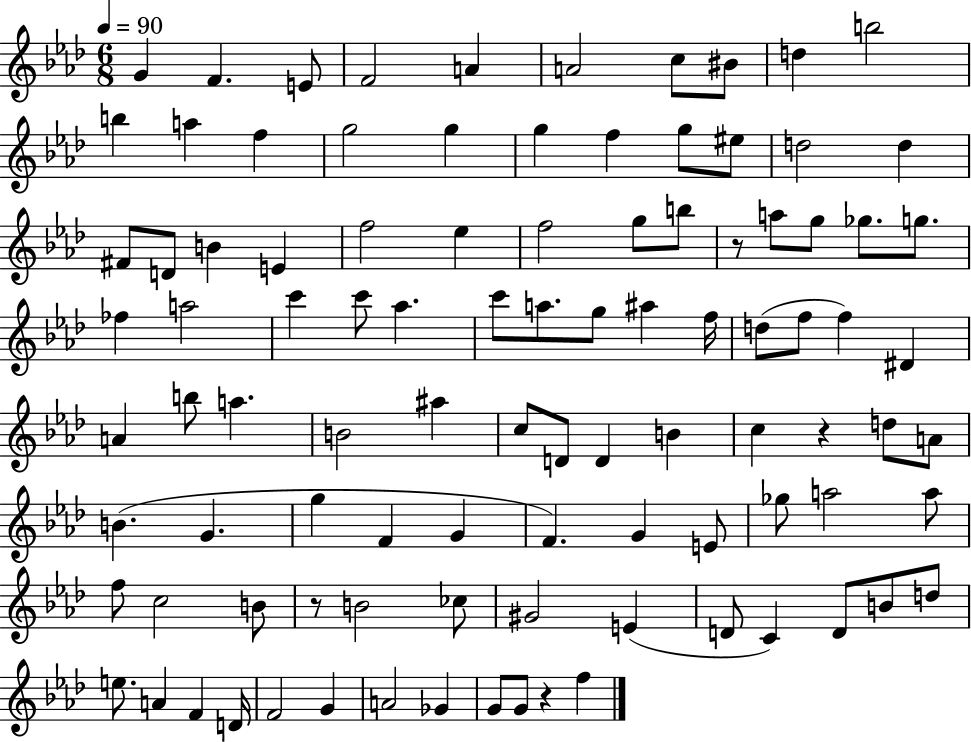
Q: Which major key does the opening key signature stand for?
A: Ab major